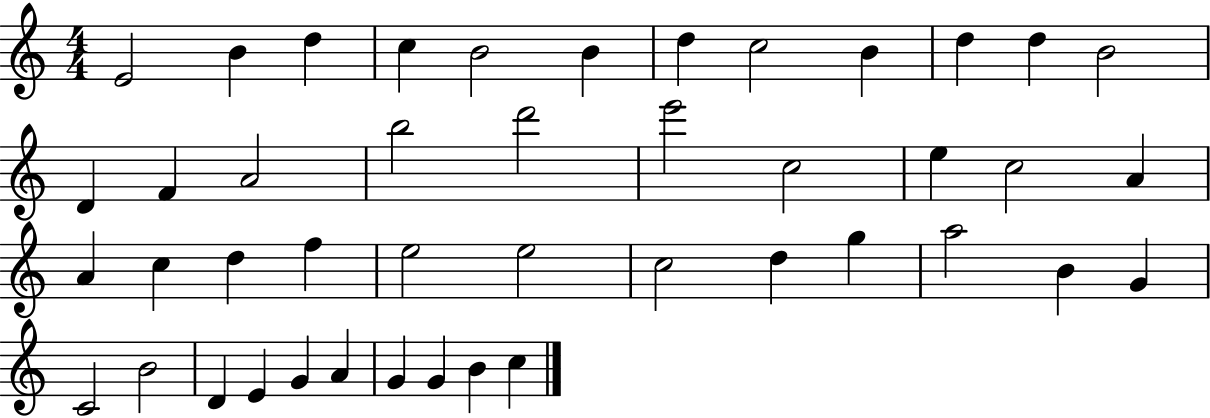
E4/h B4/q D5/q C5/q B4/h B4/q D5/q C5/h B4/q D5/q D5/q B4/h D4/q F4/q A4/h B5/h D6/h E6/h C5/h E5/q C5/h A4/q A4/q C5/q D5/q F5/q E5/h E5/h C5/h D5/q G5/q A5/h B4/q G4/q C4/h B4/h D4/q E4/q G4/q A4/q G4/q G4/q B4/q C5/q